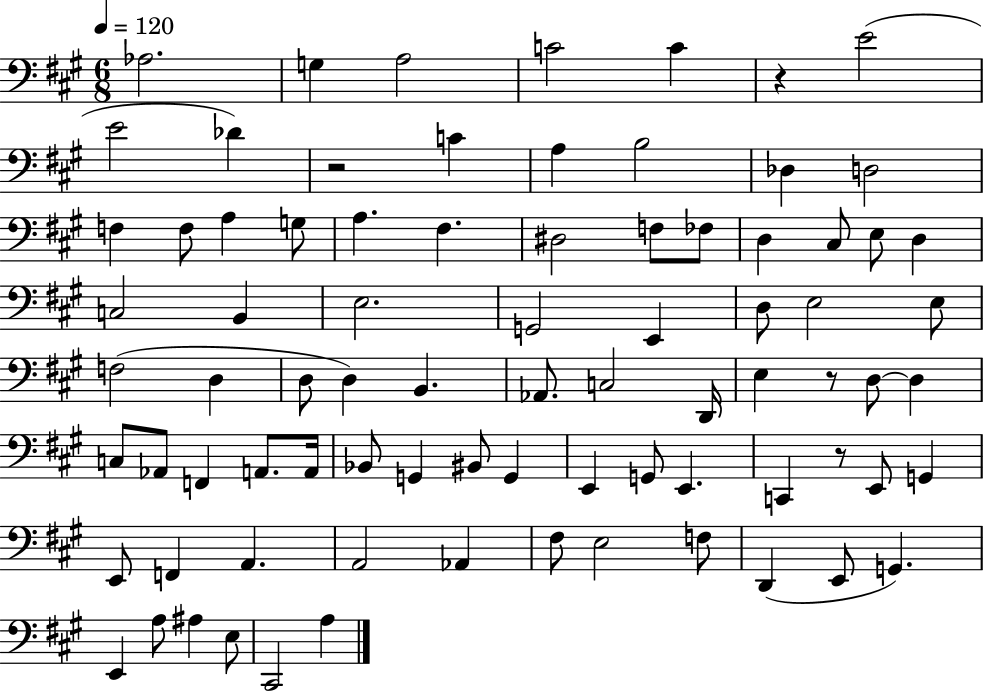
Ab3/h. G3/q A3/h C4/h C4/q R/q E4/h E4/h Db4/q R/h C4/q A3/q B3/h Db3/q D3/h F3/q F3/e A3/q G3/e A3/q. F#3/q. D#3/h F3/e Fb3/e D3/q C#3/e E3/e D3/q C3/h B2/q E3/h. G2/h E2/q D3/e E3/h E3/e F3/h D3/q D3/e D3/q B2/q. Ab2/e. C3/h D2/s E3/q R/e D3/e D3/q C3/e Ab2/e F2/q A2/e. A2/s Bb2/e G2/q B#2/e G2/q E2/q G2/e E2/q. C2/q R/e E2/e G2/q E2/e F2/q A2/q. A2/h Ab2/q F#3/e E3/h F3/e D2/q E2/e G2/q. E2/q A3/e A#3/q E3/e C#2/h A3/q